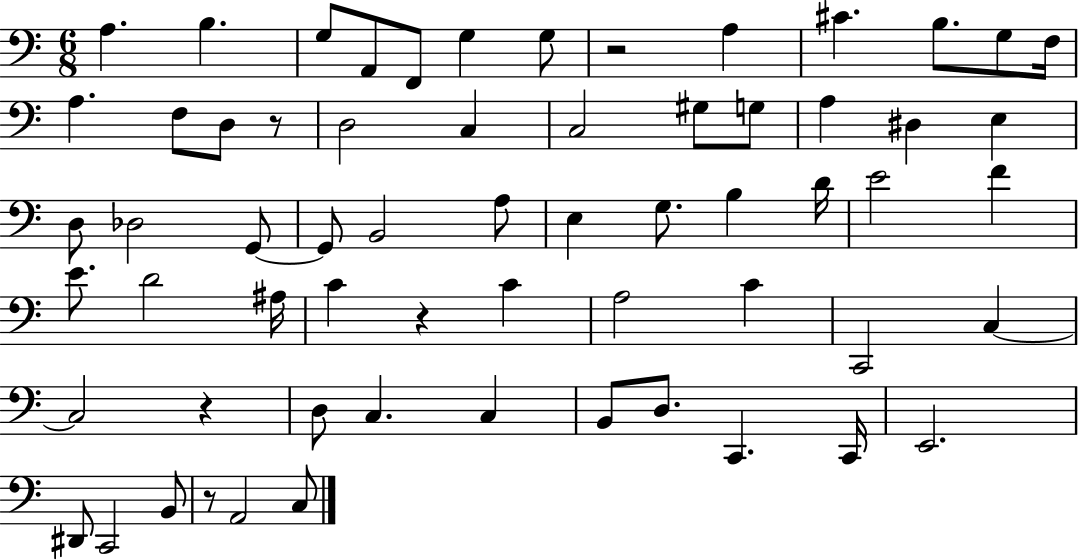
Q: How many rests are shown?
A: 5